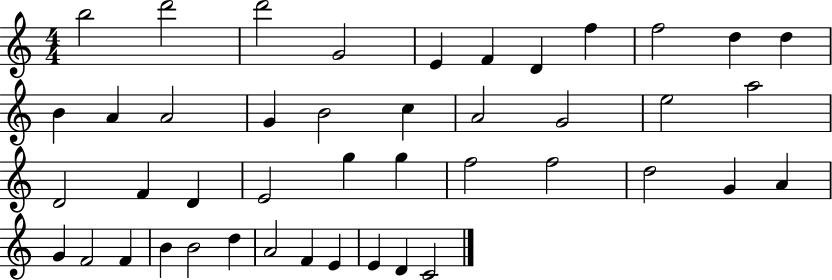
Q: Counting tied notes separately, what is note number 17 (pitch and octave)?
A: C5